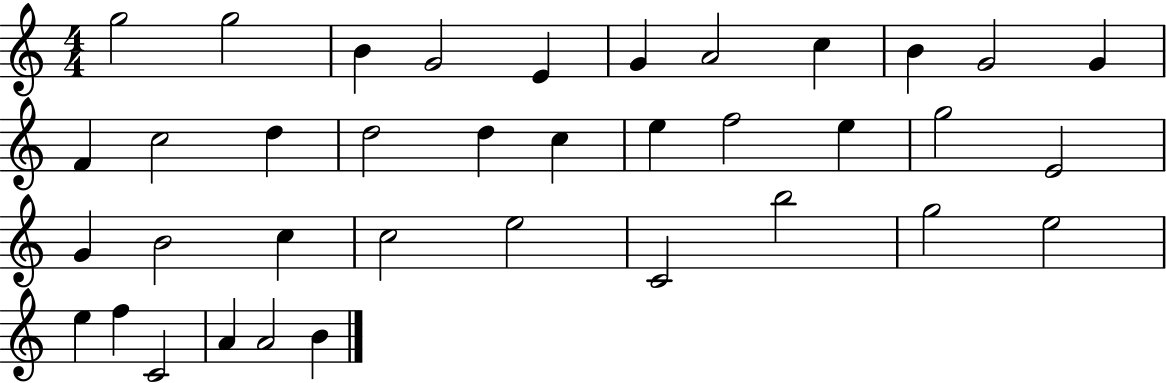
G5/h G5/h B4/q G4/h E4/q G4/q A4/h C5/q B4/q G4/h G4/q F4/q C5/h D5/q D5/h D5/q C5/q E5/q F5/h E5/q G5/h E4/h G4/q B4/h C5/q C5/h E5/h C4/h B5/h G5/h E5/h E5/q F5/q C4/h A4/q A4/h B4/q